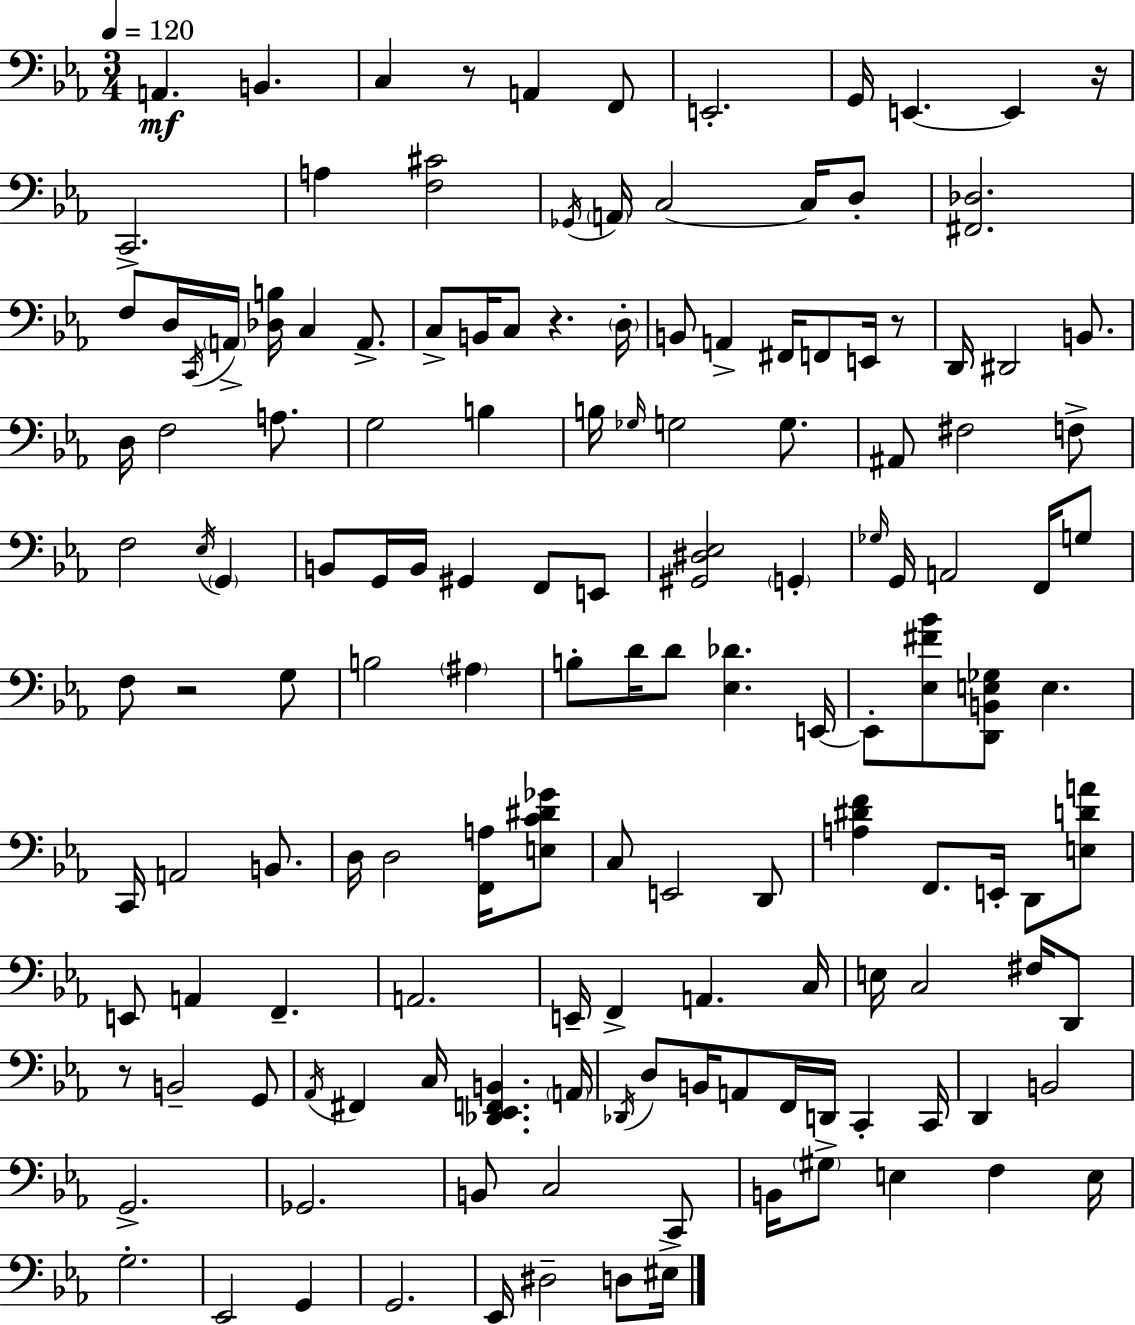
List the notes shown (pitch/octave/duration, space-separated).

A2/q. B2/q. C3/q R/e A2/q F2/e E2/h. G2/s E2/q. E2/q R/s C2/h. A3/q [F3,C#4]/h {Gb2/s} A2/s C3/h C3/s D3/e [F#2,Db3]/h. F3/e D3/s {C2/s} A2/s [Db3,B3]/s C3/q A2/e. C3/e B2/s C3/e R/q. D3/s B2/e A2/q F#2/s F2/e E2/s R/e D2/s D#2/h B2/e. D3/s F3/h A3/e. G3/h B3/q B3/s {Gb3/s} G3/h G3/e. A#2/e F#3/h F3/e F3/h {Eb3/s} G2/q B2/e G2/s B2/s G#2/q F2/e E2/e [G#2,D#3,Eb3]/h G2/q {Gb3/s} G2/s A2/h F2/s G3/e F3/e R/h G3/e B3/h A#3/q B3/e D4/s D4/e [Eb3,Db4]/q. E2/s E2/e [Eb3,F#4,Bb4]/e [D2,B2,E3,Gb3]/e E3/q. C2/s A2/h B2/e. D3/s D3/h [F2,A3]/s [E3,C4,D#4,Gb4]/e C3/e E2/h D2/e [A3,D#4,F4]/q F2/e. E2/s D2/e [E3,D4,A4]/e E2/e A2/q F2/q. A2/h. E2/s F2/q A2/q. C3/s E3/s C3/h F#3/s D2/e R/e B2/h G2/e {Ab2/s} F#2/q C3/s [Db2,Eb2,F2,B2]/q. A2/s {Db2/s} D3/e B2/s A2/e F2/s D2/s C2/q C2/s D2/q B2/h G2/h. Gb2/h. B2/e C3/h C2/e B2/s G#3/e E3/q F3/q E3/s G3/h. Eb2/h G2/q G2/h. Eb2/s D#3/h D3/e E#3/s